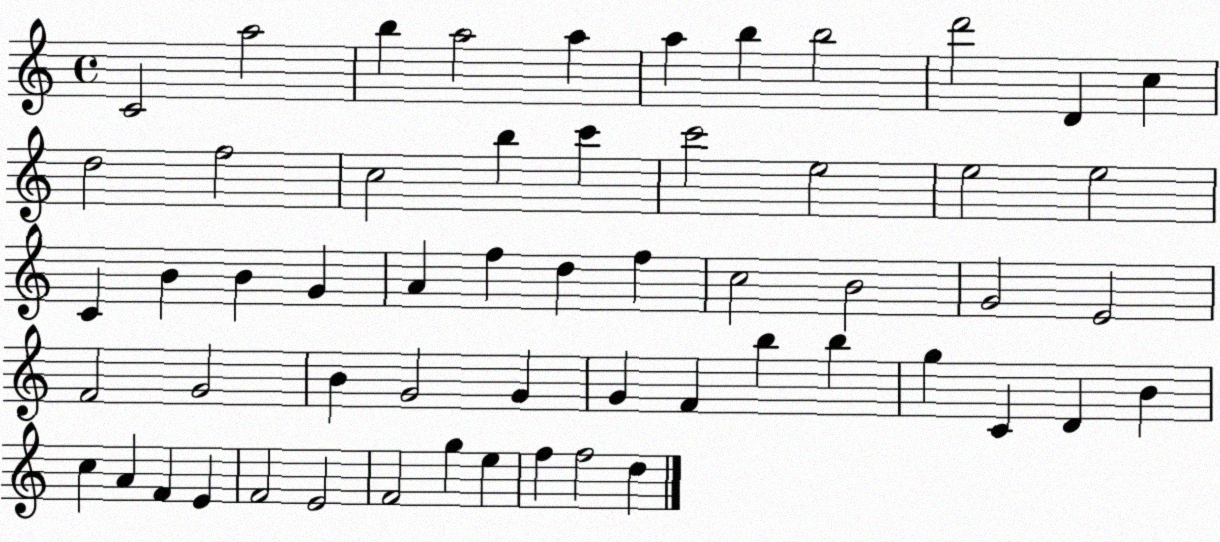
X:1
T:
M:C
L:1/8
K:C
C4 a4 | b2 a4 a2 | a2 b2 b4 | d'4 D2 c2 |
d4 f4 | c4 b2 c'2 | c'4 e4 | e4 e4 |
C2 B2 B2 G2 | A2 f2 d2 f2 | c4 B4 | G4 E4 |
F4 G4 | B2 G4 G2 | G2 F2 b2 b2 | g2 C2 D2 B2 |
c2 A2 F2 E2 | F4 E4 | F4 g2 e2 | f2 f4 d2 |]